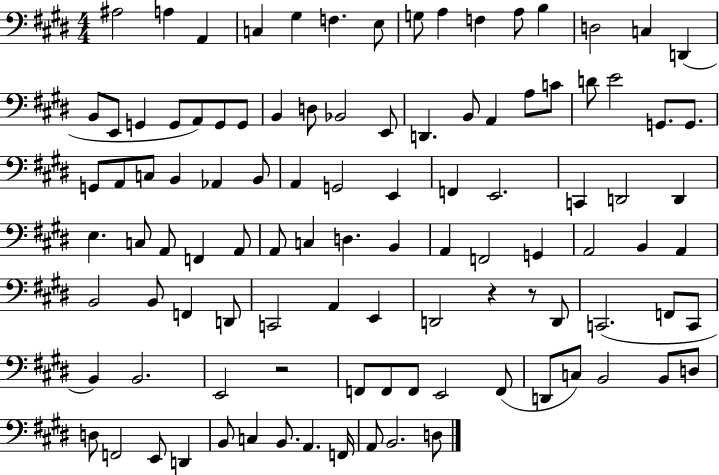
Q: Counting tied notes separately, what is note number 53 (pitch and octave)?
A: F2